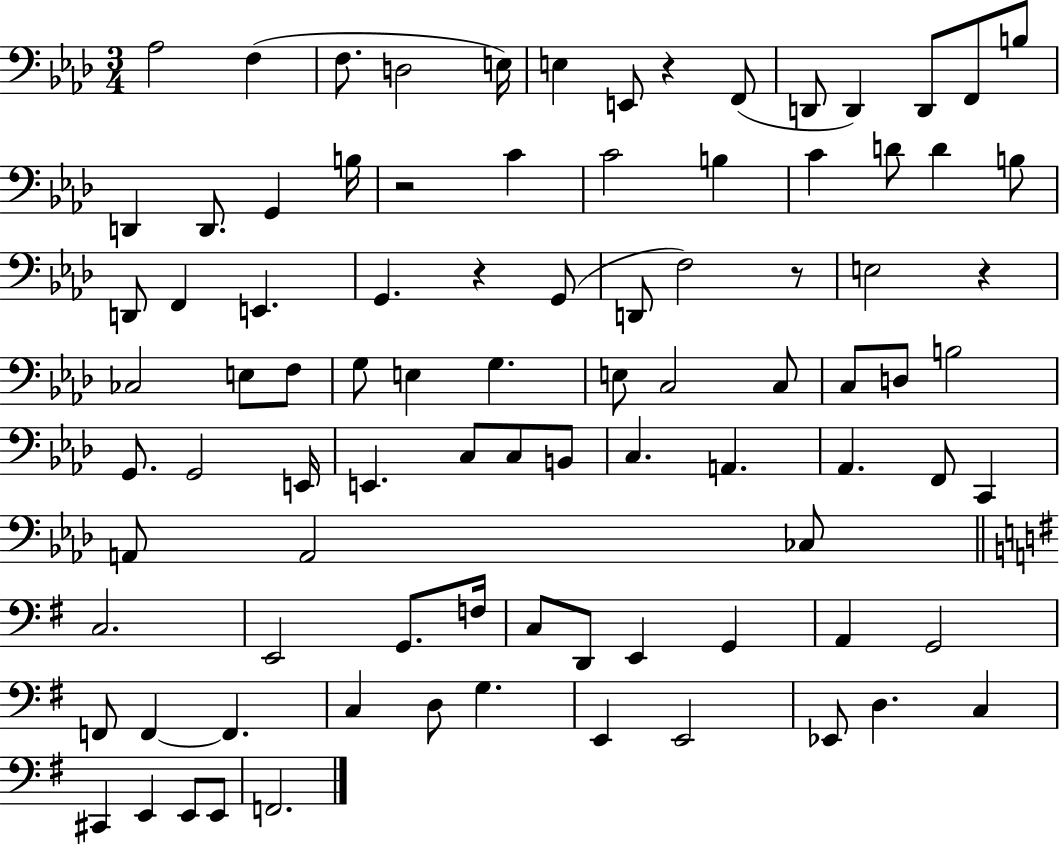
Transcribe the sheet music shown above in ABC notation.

X:1
T:
M:3/4
L:1/8
K:Ab clef=bass
A,4 (F,2 | F,3/2 =D,4 =E,/2) | =E,2 =E,, z2 (F,, | =D,, =D,,2) =D,, F,, =B, |
=D,,2 =D,,3/2 G,,2 =B,/2 | z4 C2 | C4 =B,2 | C2 =D =D2 =B, |
=D,, F,,2 =E,,3 | G,,3 z2 (G,, | =D,, F,4) z | =E,4 z2 |
_C,4 =E, F, | G, =E,2 G,3 | =E, C,4 C, | C, =D, =B,4 |
G,,3/2 G,,4 =E,,/2 | =E,,3 C, C, =B,, | C,3 =A,,3 | A,,3 F,, C,,2 |
=A,, =A,,4 _C, ||
K:Em clef=bass
C,6 | E,,4 G,,3/2 =F,/2 | C, D,, E,,2 G,,2 | A,,2 G,,4 |
=F,, =F,,2- =F,,3 | C,2 D, G,3 | E,,2 E,,4 | _E,, D,3 C,2 |
^C,,2 E,,2 E,, E,, | =F,,6 |]